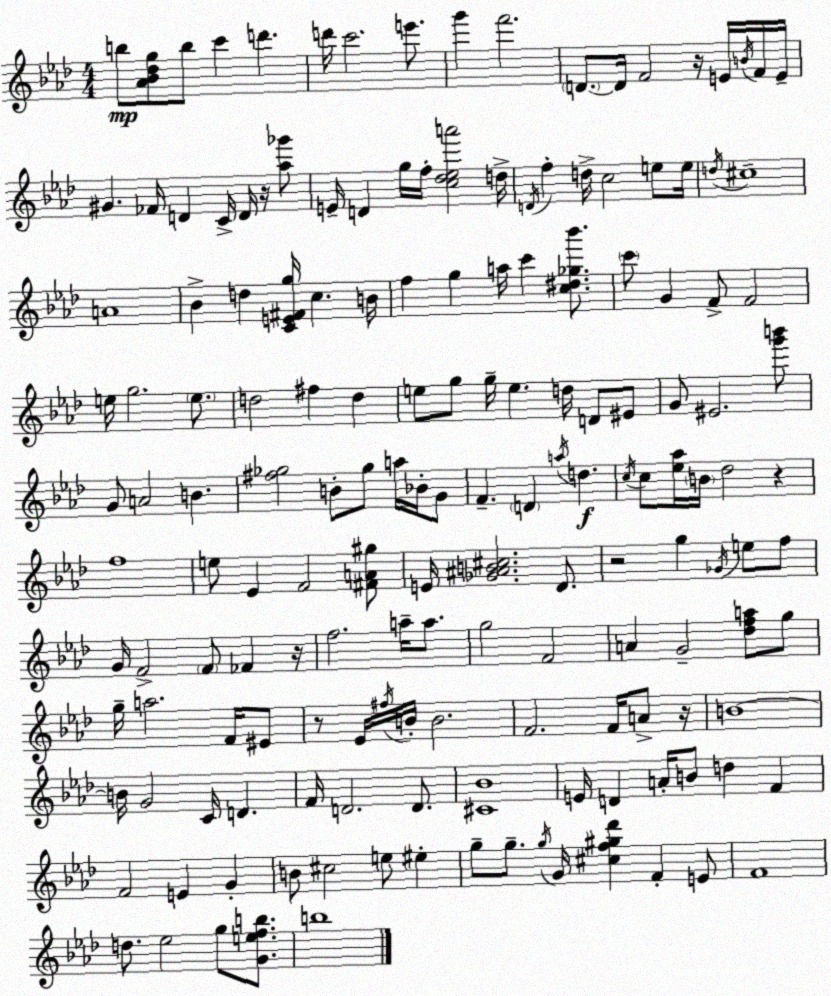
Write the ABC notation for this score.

X:1
T:
M:4/4
L:1/8
K:Ab
!mp!=b [A_Bdg] =b c'2 =d'3 | =d'/2 c'6 =e'3/2 | g'2 f'6 | =D3/2- =D/2 F4 z/2 =E/2 {/=B/2} F/2 !tenuto!=E/2 |
^G3 _F/2 =D2 !accent!C/2 =D/2 z/2 [a_g'] | !tenuto!=E/2 =D2 g/2 .f/2 [c_d_e=a']4 !accent!=d/2 | {/=D/2} .f2 !accent!=d/2 c4 =e =e/2 | {/=d/2} !tenuto!^c8 |
=A8 | !accent!B2 =d2 [C=E^Fg]/2 c3 =B/2 | f2 g2 =a/2 c'2 [c^d_gb']3/2 | c' G2 !accent!F F4 |
=e/2 g6 =e3/2 | =d4 ^f2 =d2 | =e g !tenuto!g/2 =e3 =d/2 =D ^E | G ^E6 [g'=b'] |
G =A4 =B3 | [^f_g]4 .=B _g =a/2 ._B/2 =G | !tenuto!F3 =D2 {/=a/2} !f!=d3 | {/c/2} c [ea]/2 =B/2 d4 z2 |
f8 | =e _E2 F4 [^F=A^g] | =E/2 [_G^A=B^c]6 D3/2 | z4 g2 {/_G/2} =e f |
G/2 !accent!F4 F _F2 z/2 | f6 !tenuto!=a/2 =a3/2 | g4 F4 | =A2 !tenuto!G4 [df=a] g |
!tenuto!g/2 =a6 F/2 ^E | z E/2 {/^f/2} .=B/2 =B6 | F6 F/2 !accent!=A z/2 | =B8- |
=B/2 G4 C/2 =D3 | F/2 =D6 =D3/2 | [^CB]8 | =E/2 =D2 .=A/2 =B =d2 F2 |
F4 =E2 .G2 | =B ^c4 =e .^e2 | !tenuto!g !tenuto!g3/2 {/g/2} G/2 [^cf^gd']2 .F2 =E | F8 |
=d3/2 e4 g [G=ef=b]3/2 | =b8 |]